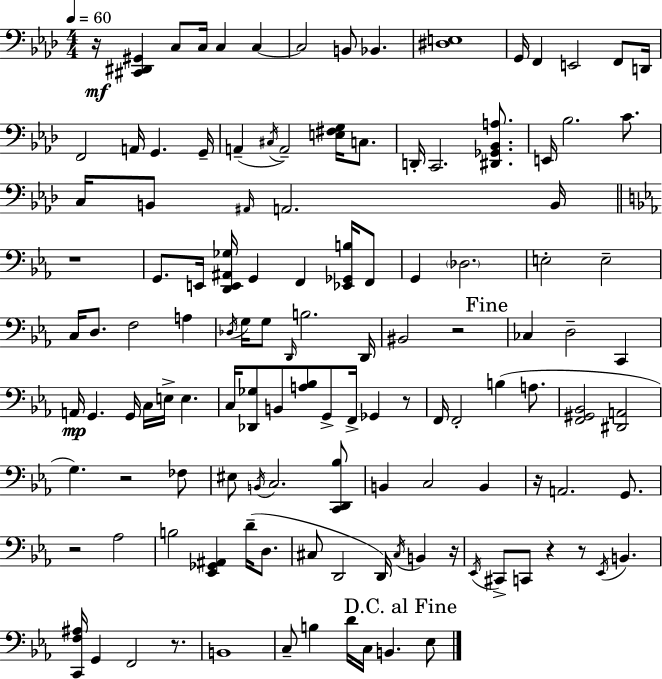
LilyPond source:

{
  \clef bass
  \numericTimeSignature
  \time 4/4
  \key aes \major
  \tempo 4 = 60
  r16\mf <cis, dis, gis,>4 c8 c16 c4 c4~ | c2 b,8 bes,4. | <dis e>1 | g,16 f,4 e,2 f,8 d,16 | \break f,2 a,16 g,4. g,16-- | a,4--( \acciaccatura { cis16 } a,2--) <e fis g>16 c8. | d,16-. c,2. <dis, ges, bes, a>8. | e,16 bes2. c'8. | \break c16 b,8 \grace { ais,16 } a,2. b,16 | \bar "||" \break \key c \minor r1 | g,8. e,16 <d, e, ais, ges>16 g,4 f,4 <ees, ges, b>16 f,8 | g,4 \parenthesize des2. | e2-. e2-- | \break c16 d8. f2 a4 | \acciaccatura { des16 } g16 g8 \grace { d,16 } b2. d,16 | bis,2 r2 | \once \override Score.RehearsalMark.break-visibility = #begin-of-line-invisible \once \override Score.RehearsalMark.self-alignment-X = #RIGHT \mark "Fine" ces4 d2-- c,4 | \break a,16\mp g,4. g,16 c16 e16-> e4. | c16 <des, ges>8 b,8 <a bes>8 g,8-> f,16-> ges,4 r8 | f,16 f,2-. b4( a8. | <f, gis, bes,>2 <dis, a,>2 | \break g4.) r2 fes8 | eis8 \acciaccatura { b,16 } c2. <c, d, bes>8 | b,4 c2 b,4 | r16 a,2. g,8. | \break r2 aes2 | b2 <ees, ges, ais,>4 d'16--( d8. | cis8 d,2 d,16) \acciaccatura { cis16 } b,4 r16 | \acciaccatura { ees,16 } cis,8-> c,8 r4 r8 \acciaccatura { ees,16 } b,4. | \break <c, f ais>16 g,4 f,2 r8. | b,1 | c8-- b4 d'16 c16 b,4. ees8 | \once \override Score.RehearsalMark.break-visibility = #begin-of-line-invisible \once \override Score.RehearsalMark.self-alignment-X = #RIGHT \mark "D.C. al Fine" \bar "|."
}